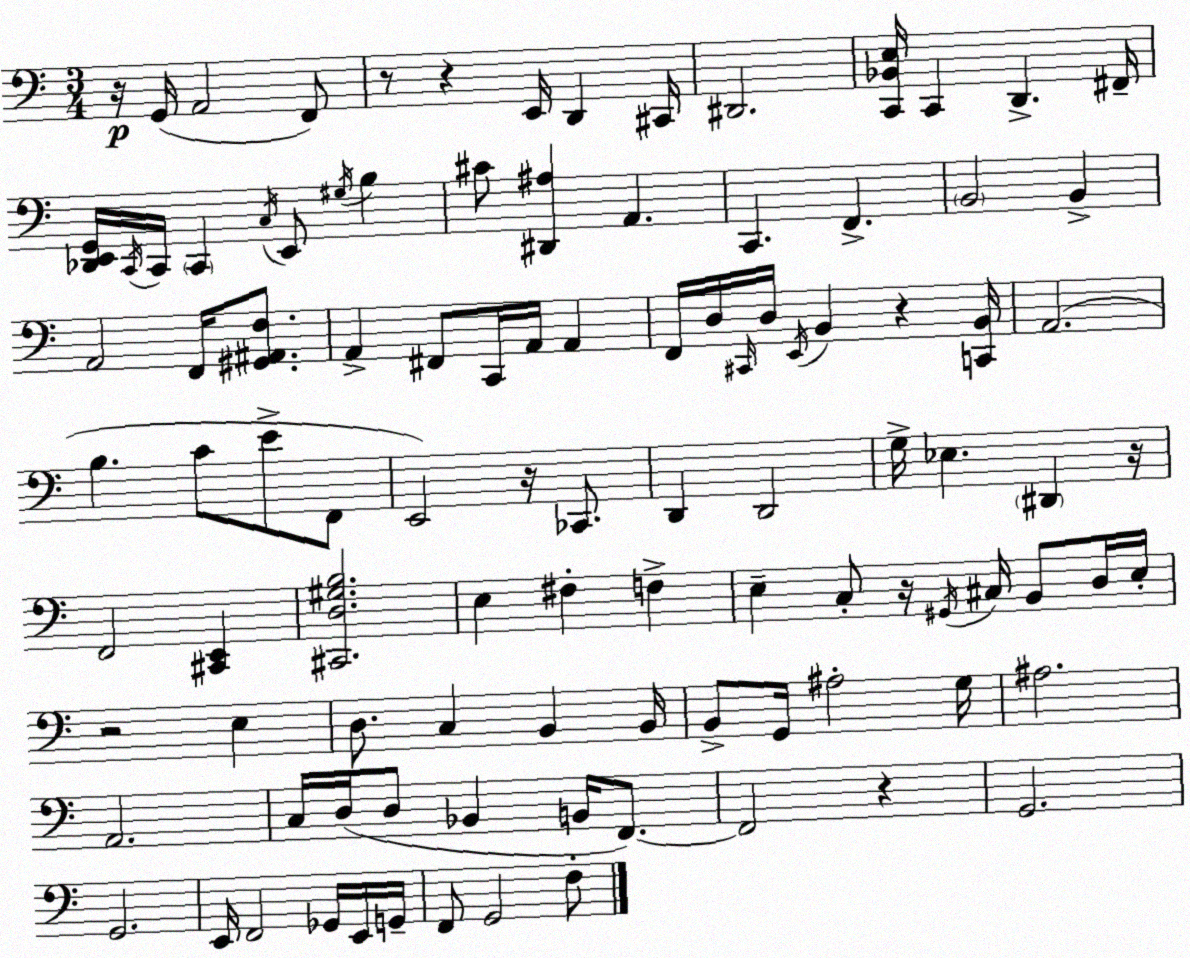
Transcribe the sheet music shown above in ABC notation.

X:1
T:
M:3/4
L:1/8
K:C clef=bass
!p!z/2 (G,,/2 A,,4 F,,) | z z2 E,,/2 D,,2 ^C,,/2 | ^D,,6 | [C,,_B,,E,]/2 C,,2 !accent!D,,3 !tenuto!^F,,/2 |
[_D,,E,,G,,]/2 {/C,,/2} C,,/2 C,,2 {/C,/2} E,, {/^G,/2} B,2 | ^C [^D,,^A,]2 =A,,3 | C,,3 !accent!F,,3 | B,,4 !accent!B,,2 |
A,,4 F,,/2 [^G,,^A,,F,]3/2 | !accent!A,,2 ^F,, C,,/2 A,,/2 A,,2 | F,,/2 D,/2 {^C,,/2} D,/2 {/E,,/2} B,,2 z2 [=C,,B,,]/2 | (A,,6 |
B,3 C !accent!E F,, | E,,4) z/2 _C,,3/2 | D,,2 D,,4 | !accent!G,/2 _E,3 ^D,,2 z/2 |
F,,4 [^C,,E,,]2 | [^C,,D,^G,B,]6 | E,2 .^F,2 !accent!=F,2 | !tenuto!E,2 .C, z/2 {/^G,,/2} ^C,/2 B,, D,/2 .E,/2 |
z4 E,2 | D,3/2 C,2 B,,2 B,,/2 | !accent!B,, G,,/2 .^A,4 G,/2 | ^A,6 |
A,,6 | C,/2 (D,/2 D, _B,,2 =B,,/2 F,,3/2-) | F,,4 z2 | G,,6 |
G,,6 | E,,/2 F,,4 _G,,/2 E,,/2 !tenuto!=G,,/2 | F,, G,,4 .F, |]